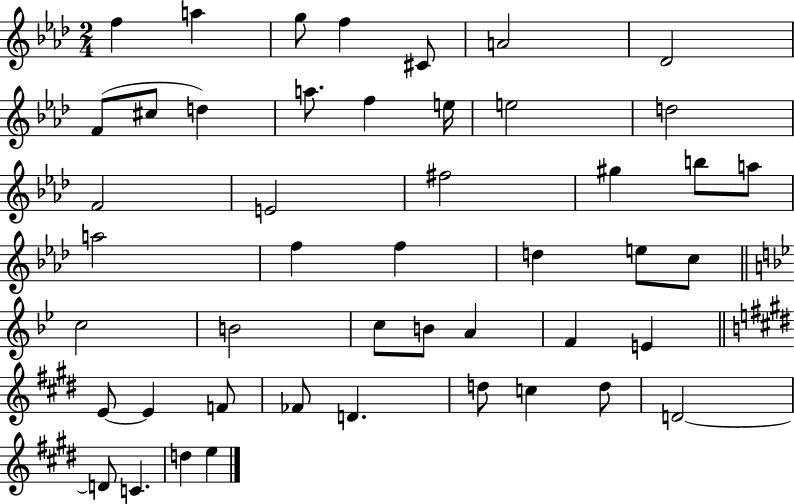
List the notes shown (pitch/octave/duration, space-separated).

F5/q A5/q G5/e F5/q C#4/e A4/h Db4/h F4/e C#5/e D5/q A5/e. F5/q E5/s E5/h D5/h F4/h E4/h F#5/h G#5/q B5/e A5/e A5/h F5/q F5/q D5/q E5/e C5/e C5/h B4/h C5/e B4/e A4/q F4/q E4/q E4/e E4/q F4/e Fb4/e D4/q. D5/e C5/q D5/e D4/h D4/e C4/q. D5/q E5/q